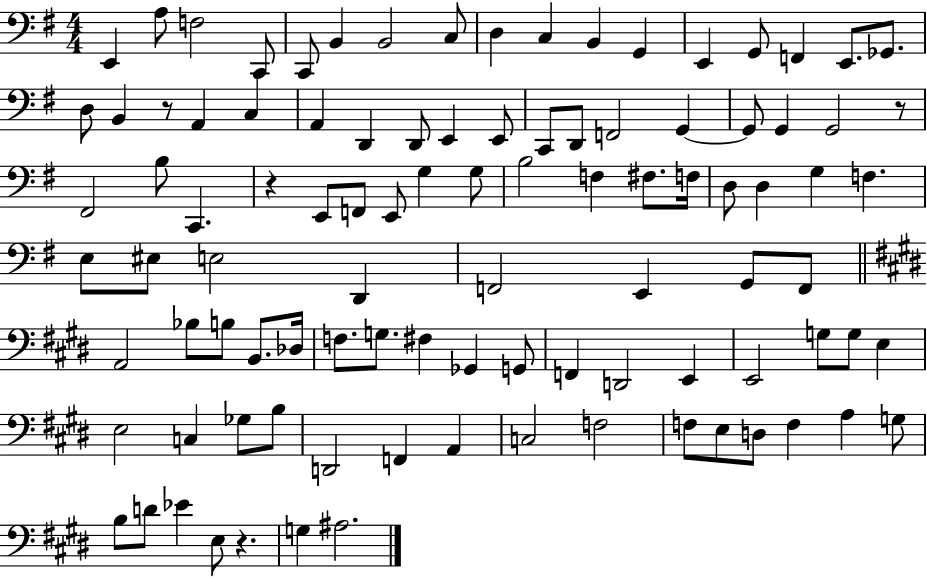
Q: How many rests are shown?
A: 4